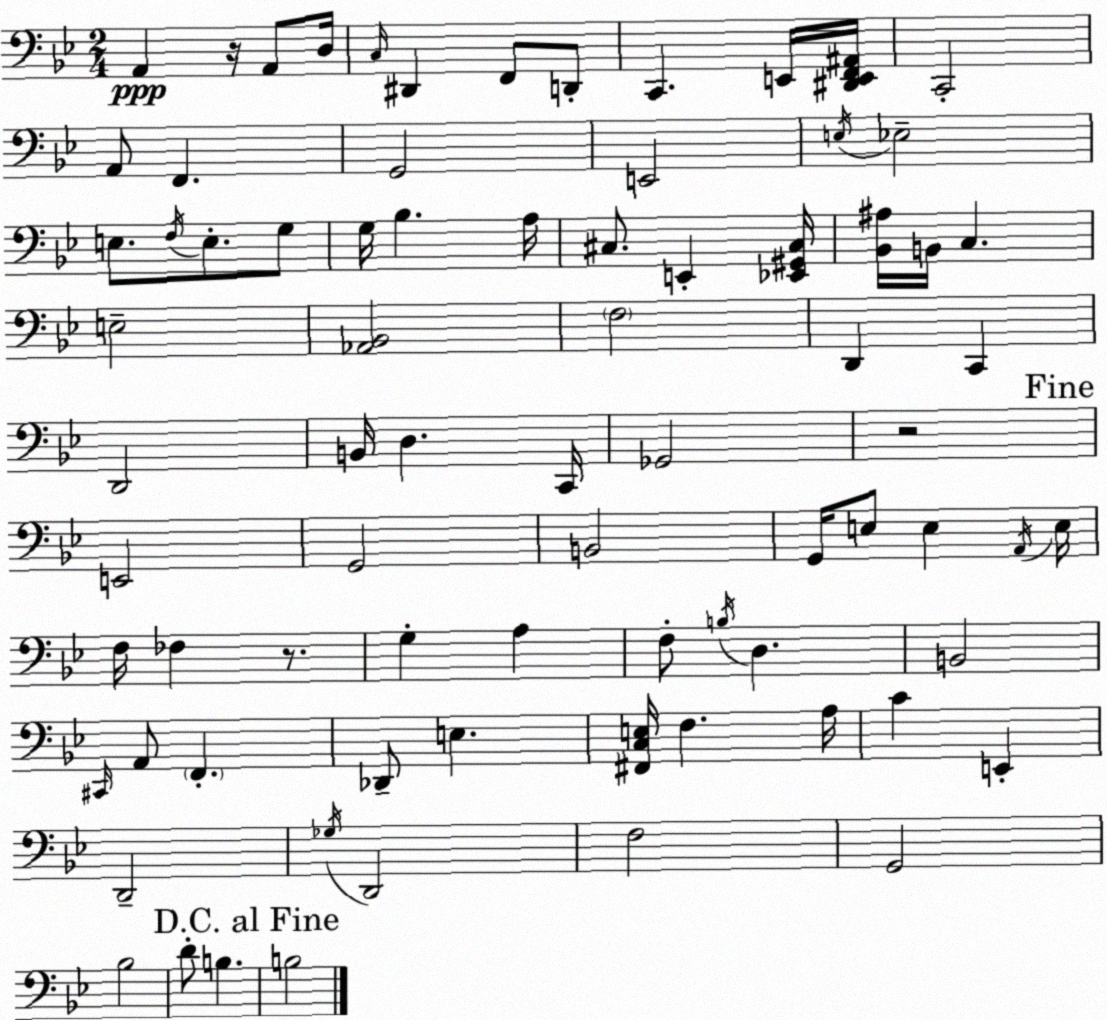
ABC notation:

X:1
T:
M:2/4
L:1/8
K:Bb clef=bass
!ppp!A,,2 z/2 A,, D,/2 | {C,/2} ^D,,2 F,, .=D,, | C,,3 =E,,/2 [^D,,=E,,F,,^A,,]/2 | .C,,4 |
A,, F,,3 | G,,4 | =E,,4 | {/=E,/2} !tenuto!_E,4 |
=E,3/2 {/F,/2} .=E,3/2 G, | G,/2 B,3 A,/2 | ^C,3/2 .=E,,2 [_E,,^G,,^C,]/2 | [B,,^A,]/2 =B,,/2 C,3 |
!tenuto!=E,4 | [_A,,B,,]4 | F,4 | D,,2 C,,2 |
D,,4 | =B,,/2 D,3 C,,/2 | _G,,4 | z4 "^Fine"|
=E,,4 | G,,4 | =B,,4 | G,,/2 =E, =E,2 {/A,,/2} =E,/2 |
F,/2 _F,2 z3/2 | .G,2 A,2 | .F, {/=B,/2} D,3 | =B,,4 |
{^C,,/2} A,, .F,,3 | !tenuto!_D,, =E,3 | [^F,,C,=E,]/2 =F,3 A,/2 | C2 .=E,,2 |
!tenuto!D,,4 | {/_G,/2} D,,4 | F,4 | G,,4 |
B,4 | .D =B,3 | =B,4 "^D.C. al Fine"|]